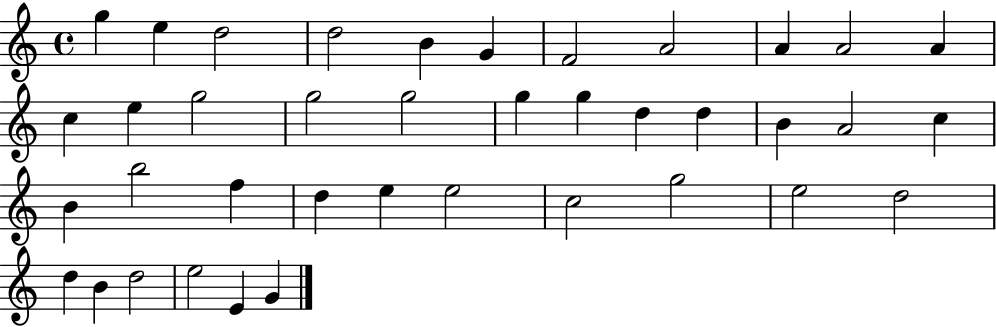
{
  \clef treble
  \time 4/4
  \defaultTimeSignature
  \key c \major
  g''4 e''4 d''2 | d''2 b'4 g'4 | f'2 a'2 | a'4 a'2 a'4 | \break c''4 e''4 g''2 | g''2 g''2 | g''4 g''4 d''4 d''4 | b'4 a'2 c''4 | \break b'4 b''2 f''4 | d''4 e''4 e''2 | c''2 g''2 | e''2 d''2 | \break d''4 b'4 d''2 | e''2 e'4 g'4 | \bar "|."
}